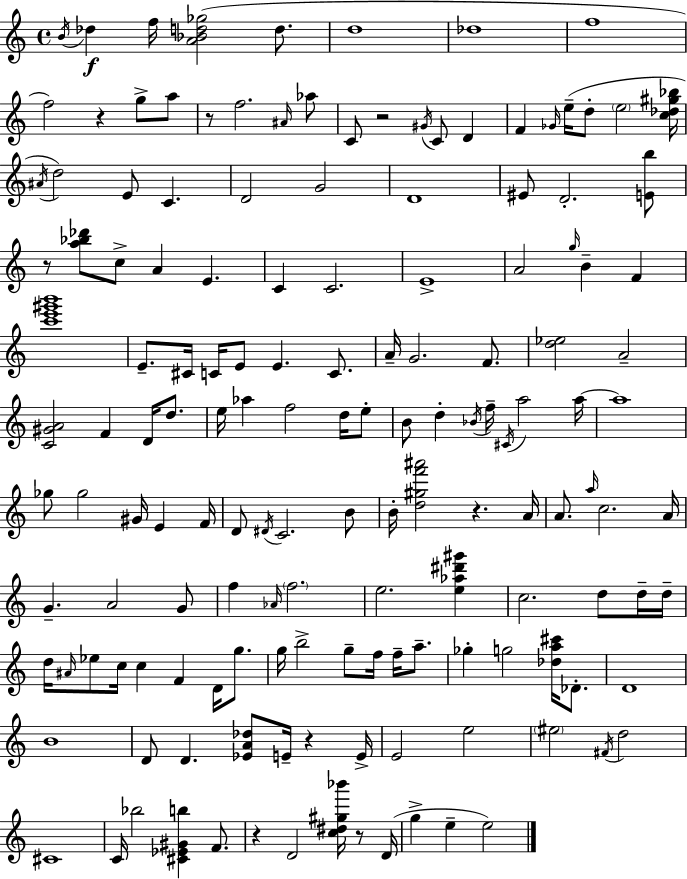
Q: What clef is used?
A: treble